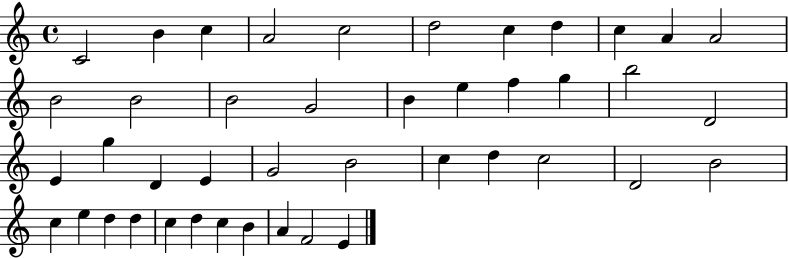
X:1
T:
M:C
L:1/8
K:C
C4 B2 c2 | A4 c4 | d4 c2 d2 | c2 A2 A4 |
B4 B4 | B4 G4 | B2 e2 f2 g2 | b4 D4 |
E2 g2 D2 E2 | G4 B4 | c2 d2 c4 | D4 B4 |
c2 e2 d2 d2 | c2 d2 c2 B2 | A2 F4 E2 |]